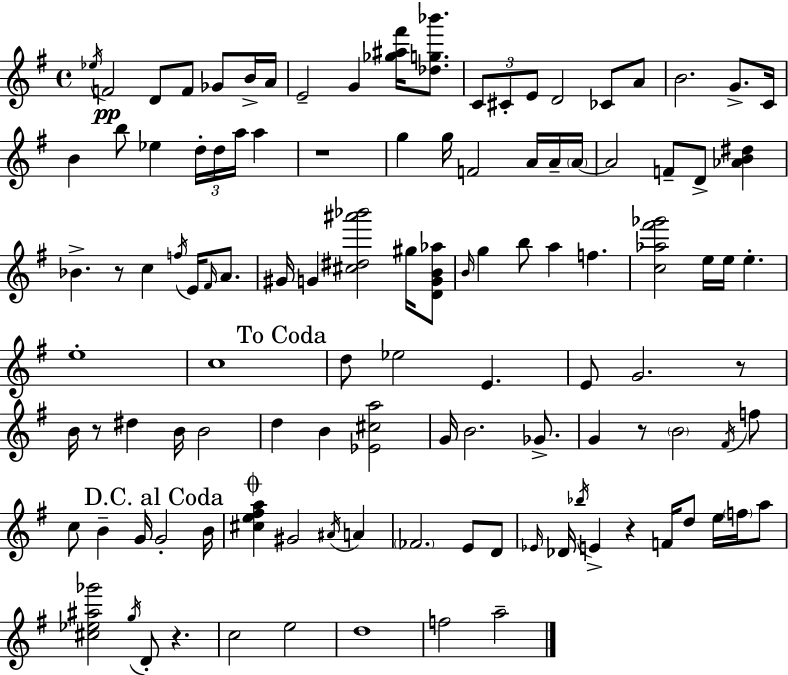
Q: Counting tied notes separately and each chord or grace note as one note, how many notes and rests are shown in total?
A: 114